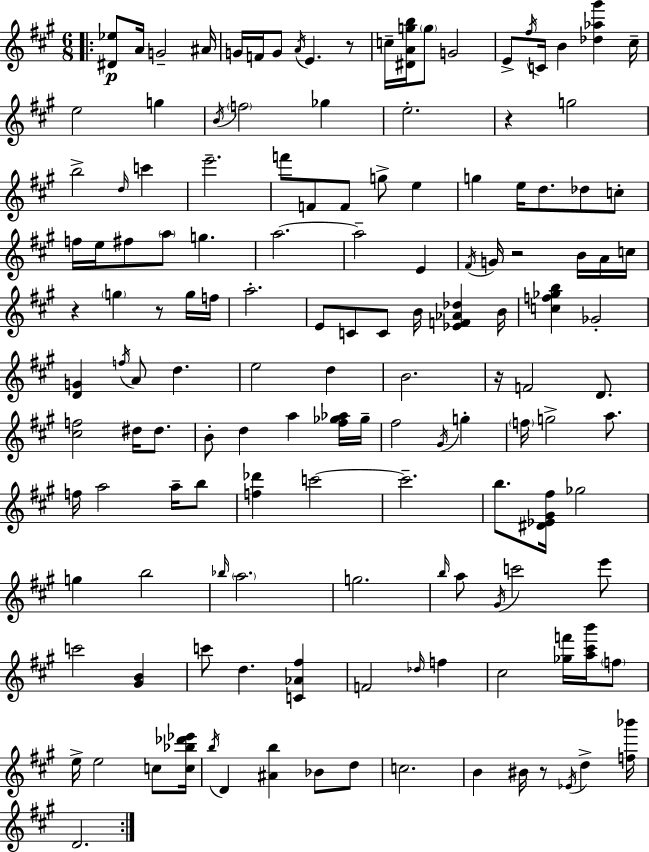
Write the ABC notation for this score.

X:1
T:
M:6/8
L:1/8
K:A
|: !p![^D_e] A/2 !tenuto!=G4 ^A/2 | =G/2 =F/2 =G {/A/2} E3 z | !tenuto!=c/2 [^DA=gb]/2 =g =G4 | !accent!E {/f/2} =C/2 B2 [_d_ag']2 !tenuto!^c/2 |
e4 =g2 | {/B/2} =f4 _g2 | .e6 | z2 =g4 |
!accent!b4 {d/2} =c'2 | !tenuto!e'6 | =f' =F =F !accent!=g e2 | =g2 e/2 d3/2 _d .=c |
=f/2 e/2 ^f a =g3 | a6- | !tenuto!a4 E2 | {/F/2} =G/2 z4 B/2 A/2 =c/2 |
z2 =g2 z =g/2 =f/2 | .a6 | E =C =C B/2 [_E=F_A_d]2 B/2 | [=c=f_gb]2 ._G4 |
[D=G]2 {/=f/2} A d3 | e4 d2 | B6 | z/2 =F4 D3/2 |
[c=f]4 ^d/2 ^d3/2 | .B d2 a2 [f_g_a]/2 !tenuto!_g/2 | f4 {/G/2} .=g2 | =f/2 !accent!=g4 a3/2 |
=f/2 a4 !tenuto!a/2 b | [=f_d']2 =c'4- | !tenuto!=c'6 | b3/2 [^D_EGf]/2 _g4 |
=g2 b4 | {_b/2} a6 | =g6 | {b/2} a {/G/2} =c'4 e' |
=c'4 [GB]2 | =c' d3 [=C_Af]2 | =F4 {_d/2} =f2 | c4 [_g=f']/2 [ac'b']/2 =f |
!accent!e/2 e4 =c [=c_b_d'_e']/2 | {/b/2} D2 [^Ab]2 _B d | =c6 | B2 ^B/2 z {/_E/2} !accent!d2 [=f_b']/2 |
D6 :|